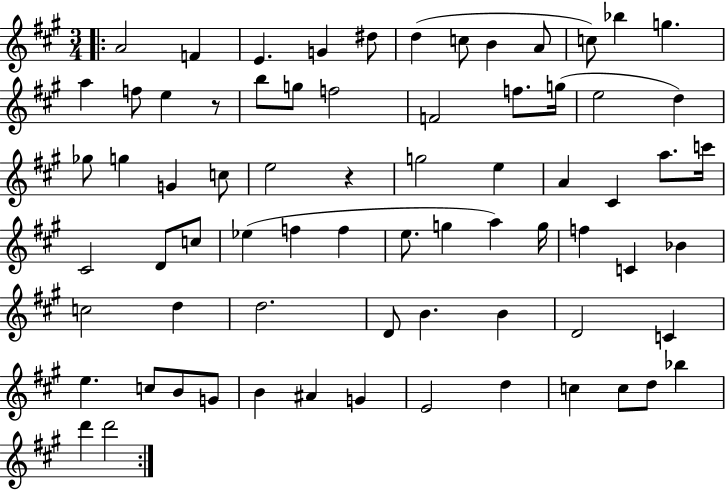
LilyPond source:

{
  \clef treble
  \numericTimeSignature
  \time 3/4
  \key a \major
  \repeat volta 2 { \bar ".|:" a'2 f'4 | e'4. g'4 dis''8 | d''4( c''8 b'4 a'8 | c''8) bes''4 g''4. | \break a''4 f''8 e''4 r8 | b''8 g''8 f''2 | f'2 f''8. g''16( | e''2 d''4) | \break ges''8 g''4 g'4 c''8 | e''2 r4 | g''2 e''4 | a'4 cis'4 a''8. c'''16 | \break cis'2 d'8 c''8 | ees''4( f''4 f''4 | e''8. g''4 a''4) g''16 | f''4 c'4 bes'4 | \break c''2 d''4 | d''2. | d'8 b'4. b'4 | d'2 c'4 | \break e''4. c''8 b'8 g'8 | b'4 ais'4 g'4 | e'2 d''4 | c''4 c''8 d''8 bes''4 | \break d'''4 d'''2 | }
}